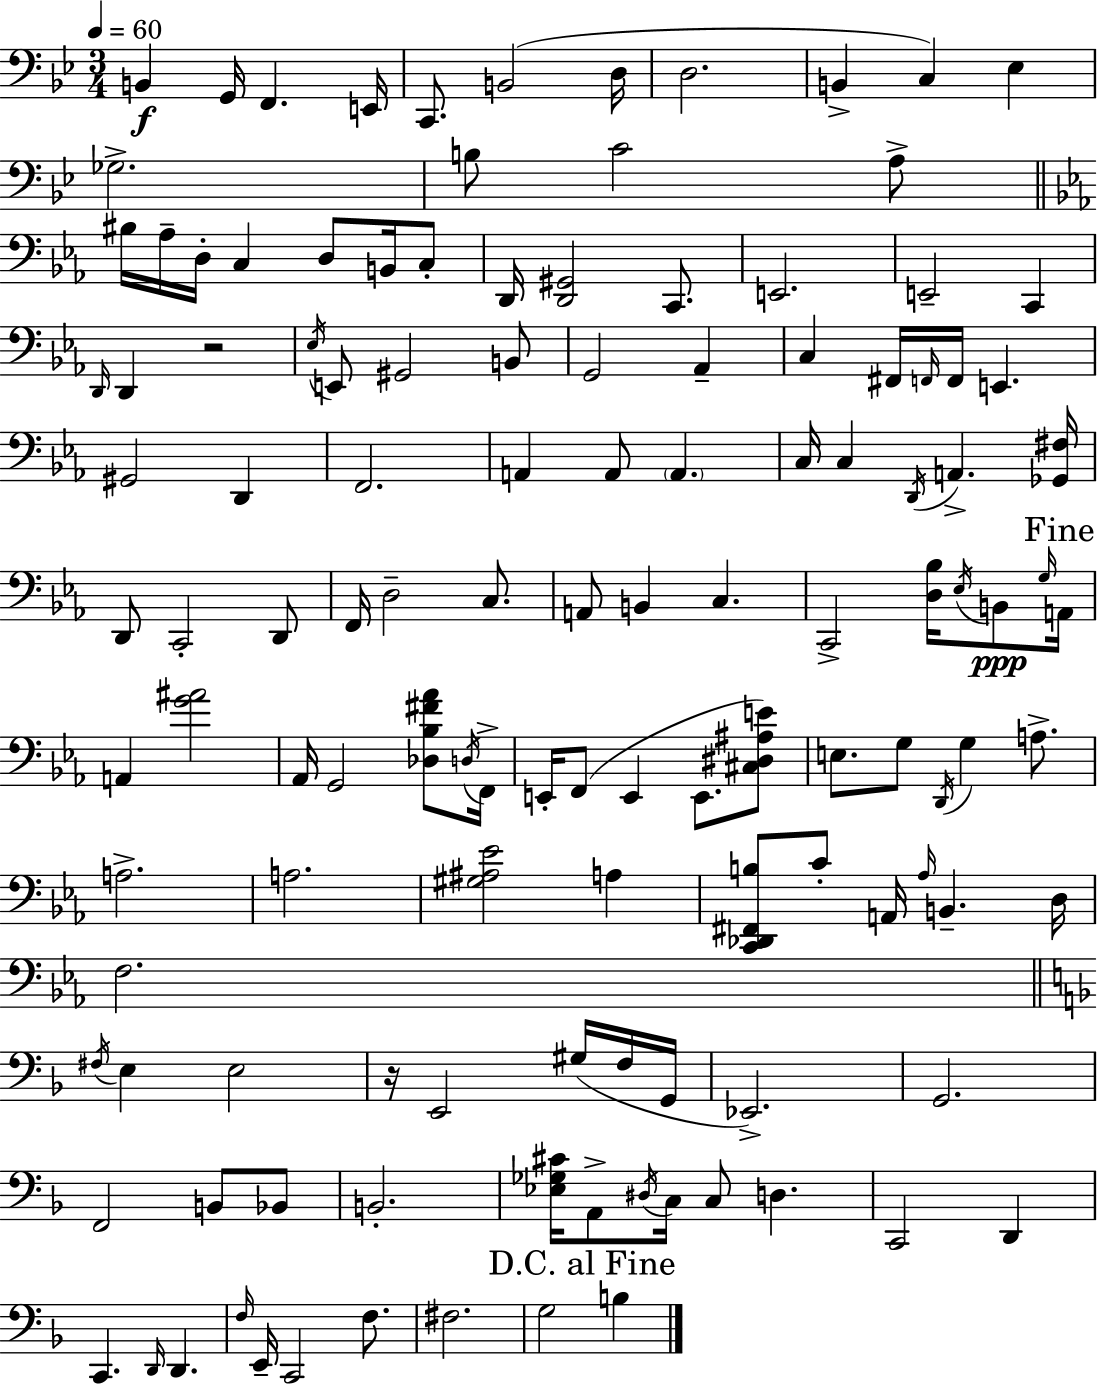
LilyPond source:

{
  \clef bass
  \numericTimeSignature
  \time 3/4
  \key g \minor
  \tempo 4 = 60
  b,4\f g,16 f,4. e,16 | c,8. b,2( d16 | d2. | b,4-> c4) ees4 | \break ges2.-> | b8 c'2 a8-> | \bar "||" \break \key ees \major bis16 aes16-- d16-. c4 d8 b,16 c8-. | d,16 <d, gis,>2 c,8. | e,2. | e,2-- c,4 | \break \grace { d,16 } d,4 r2 | \acciaccatura { ees16 } e,8 gis,2 b,8 | g,2 aes,4-- | c4 fis,16 \grace { f,16 } f,16 e,4. | \break gis,2 d,4 | f,2. | a,4 a,8 \parenthesize a,4. | c16 c4 \acciaccatura { d,16 } a,4.-> <ges, fis>16 | \break d,8 c,2-. d,8 | f,16 d2-- c8. | a,8 b,4 c4. | c,2-> <d bes>16 \acciaccatura { ees16 }\ppp b,8 \grace { g16 } a,16 | \break \once \override Score.RehearsalMark.break-visibility = #begin-of-line-invisible \once \override Score.RehearsalMark.self-alignment-X = #RIGHT \mark "Fine" a,4 <g' ais'>2 | aes,16 g,2 <des bes fis' aes'>8 \acciaccatura { d16 } f,16-> | e,16-. f,8( e,4 e,8. <cis dis ais e'>8) | e8. g8 \acciaccatura { d,16 } g4 a8.-> | \break a2.-> | a2. | <gis ais ees'>2 a4 | <c, des, fis, b>8 c'8-. a,16 \grace { aes16 } b,4.-- d16 | \break f2. | \bar "||" \break \key f \major \acciaccatura { fis16 } e4 e2 | r16 e,2 gis16( f16 g,16 | ees,2.->) | g,2. | \break f,2 b,8 bes,8 | b,2.-. | <ees ges cis'>16 a,8-> \acciaccatura { dis16 } c16 c8 d4. | c,2 d,4 | \break c,4. \grace { d,16 } d,4. | \grace { f16 } e,16-- c,2 f8. | fis2. | g2 b4 | \break \once \override Score.RehearsalMark.break-visibility = #begin-of-line-invisible \once \override Score.RehearsalMark.self-alignment-X = #RIGHT \mark "D.C. al Fine" \bar "|."
}